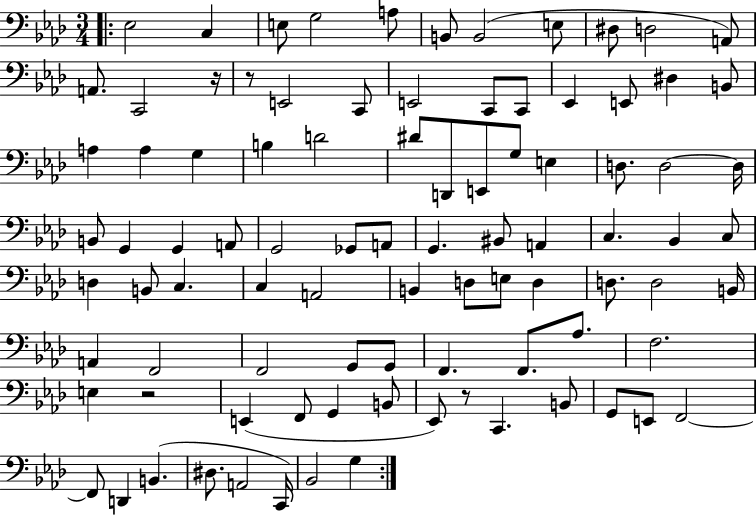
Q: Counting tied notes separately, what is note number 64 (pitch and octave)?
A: G2